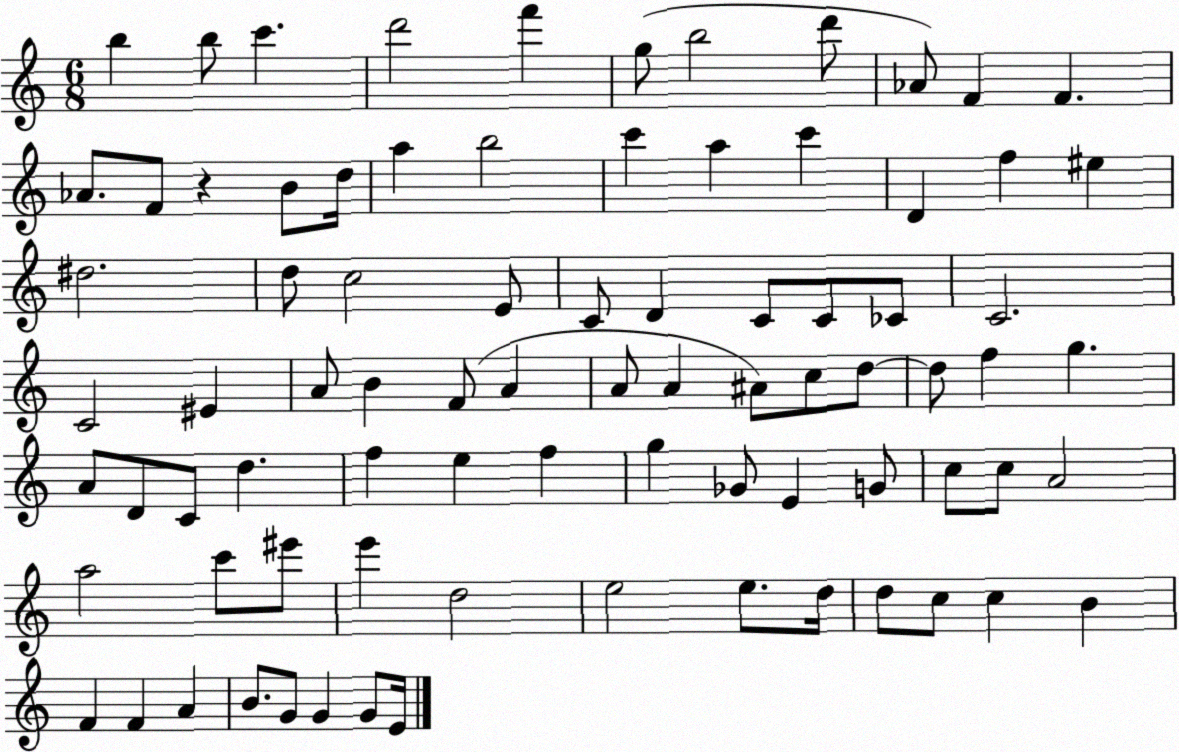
X:1
T:
M:6/8
L:1/8
K:C
b2 b c'3 | d'4 f'2 | (g b4 d' | _A) F2 F3 |
_A3/2 F z2 B d/2 | a2 b4 | c'2 a2 c'2 | D2 f2 ^e2 |
^d6 | d c4 E | C D2 C C _C | C6 |
C4 ^E2 | A B2 (F A2 | A A2 ^A) c d- | d f2 g3 |
A D C d3 | f2 e2 f2 | g2 _G E2 =G | c c A4 |
a4 c' ^e' | e'2 d4 | e4 e3/2 d/2 | d c c2 B2 |
F2 F2 A2 | B3/2 G G2 G E/2 |]